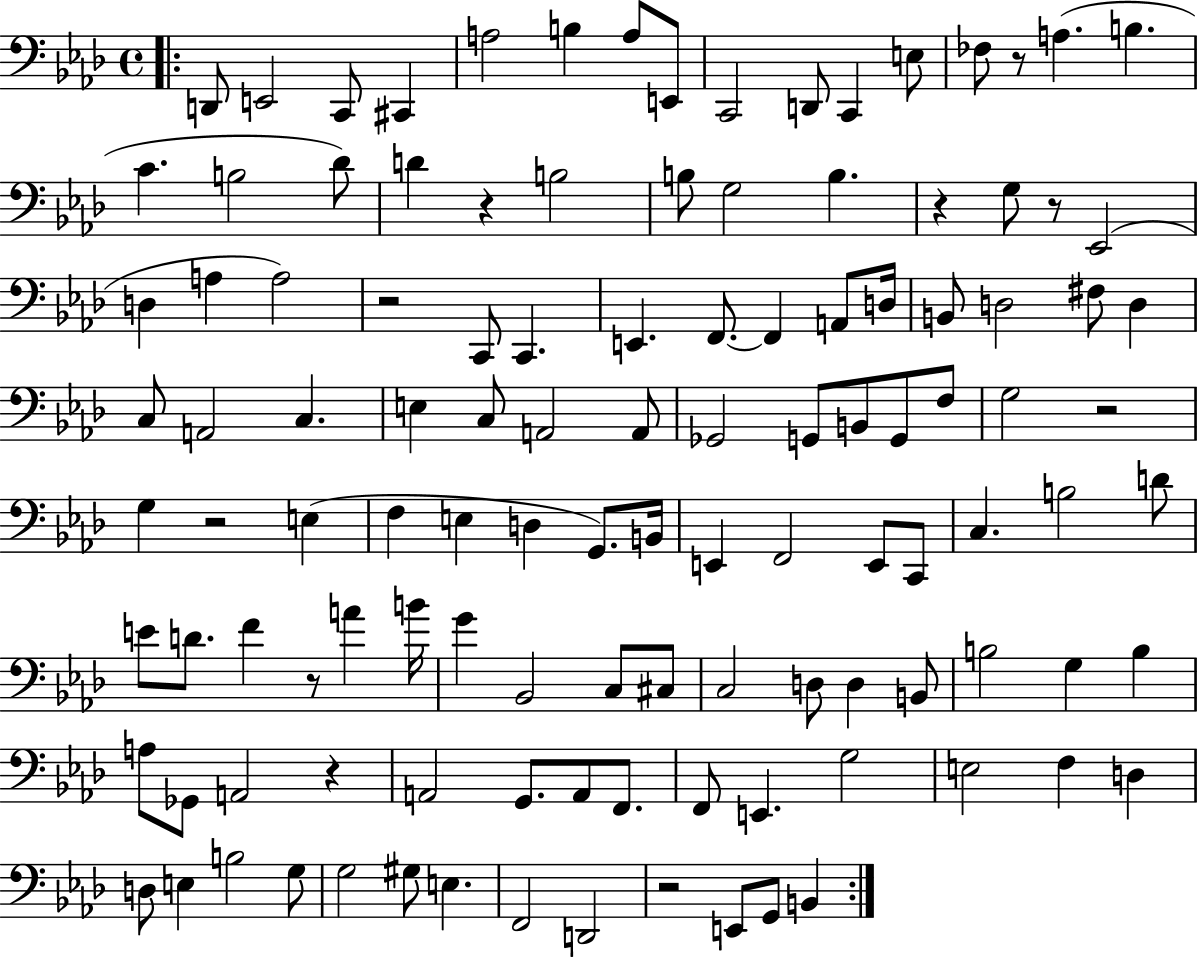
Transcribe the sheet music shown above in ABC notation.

X:1
T:
M:C
L:1/8
K:Ab clef=bass
|: =D,, =E,,4 C,, ^C,,2 | =A,4 =B,2 =A, =E,, | C,,4 =D,, C,,2 =E, | _F, z (=A,3 =B,3 |
C3 =B,4 D) | =D2 z2 =B,4 | =B, G,4 =B,3 | z2 G, z (E,,4 |
=D,2 =A,2 =A,4) | z4 C,, C,,3 | =E,,3 F,,3/2- F,,2 =A,, =D,/2 | =B,, =D,4 ^F, =D,2 |
C, =A,,4 C,3 | =E,2 C, =A,,4 =A,, | _G,,4 =G,, =B,, =G,, F, | G,4 z4 |
G,2 z4 (=E,2 | F,2 =E,2 =D,2 G,,3/2) =B,,/2 | =E,,2 F,,4 =E,, C,, | C,3 =B,4 =D |
=E =D3/2 F2 z =A2 =B/2 | G2 B,,4 C, ^C, | C,4 =D, =D,2 =B,, | =B,4 G,2 =B,2 |
=A, _G,, =A,,4 z2 | =A,,4 G,,3/2 =A,, F,,3/2 | F,, =E,,3 G,4 | =E,4 F,2 =D,2 |
=D, =E,2 =B,4 G, | G,4 ^G, =E,3 | F,,4 =D,,4 | z4 =E,, G,, =B,,2 :|